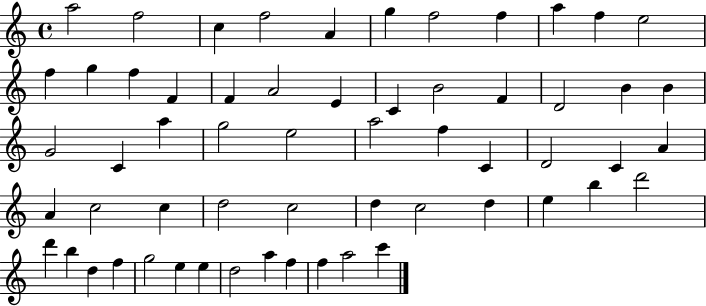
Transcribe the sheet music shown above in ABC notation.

X:1
T:
M:C
L:1/8
K:C
a4 f4 | c2 f4 A2 | g2 f4 f2 | a2 f2 e4 |
f2 g2 f2 F2 | F2 A4 E2 | C2 B4 F2 | D4 B2 B2 |
G4 C2 a2 | g4 e4 | a4 f2 C2 | D4 C2 A2 |
A2 c4 c2 | d4 c4 | d2 c4 d2 | e2 b2 d'4 |
d'2 b2 d2 f2 | g4 e2 e2 | d4 a2 f2 | f2 a4 c'2 |]